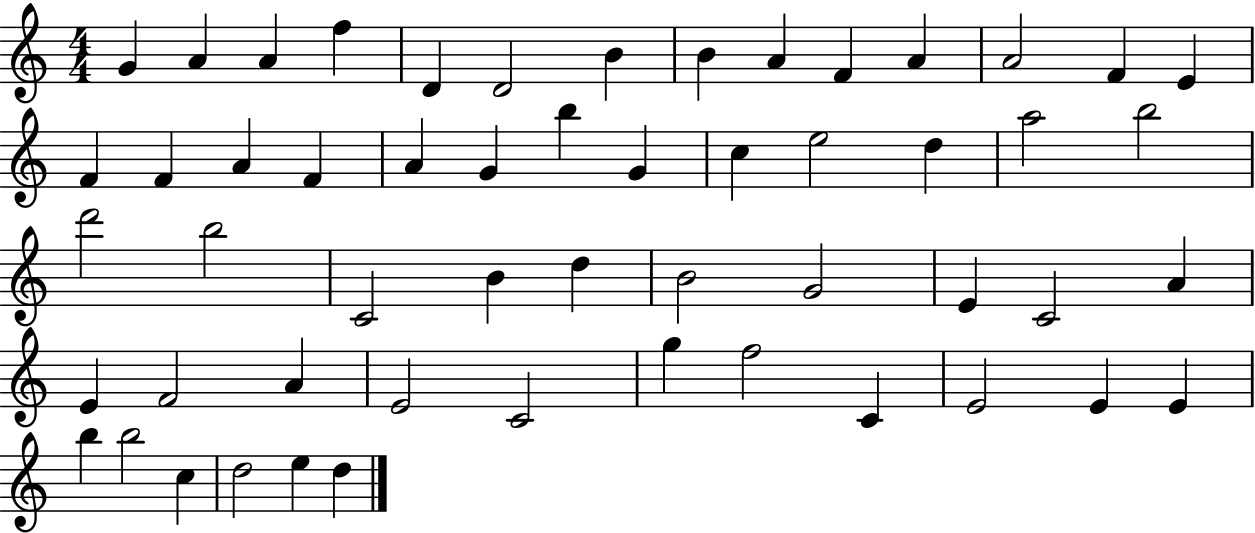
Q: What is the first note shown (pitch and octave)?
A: G4